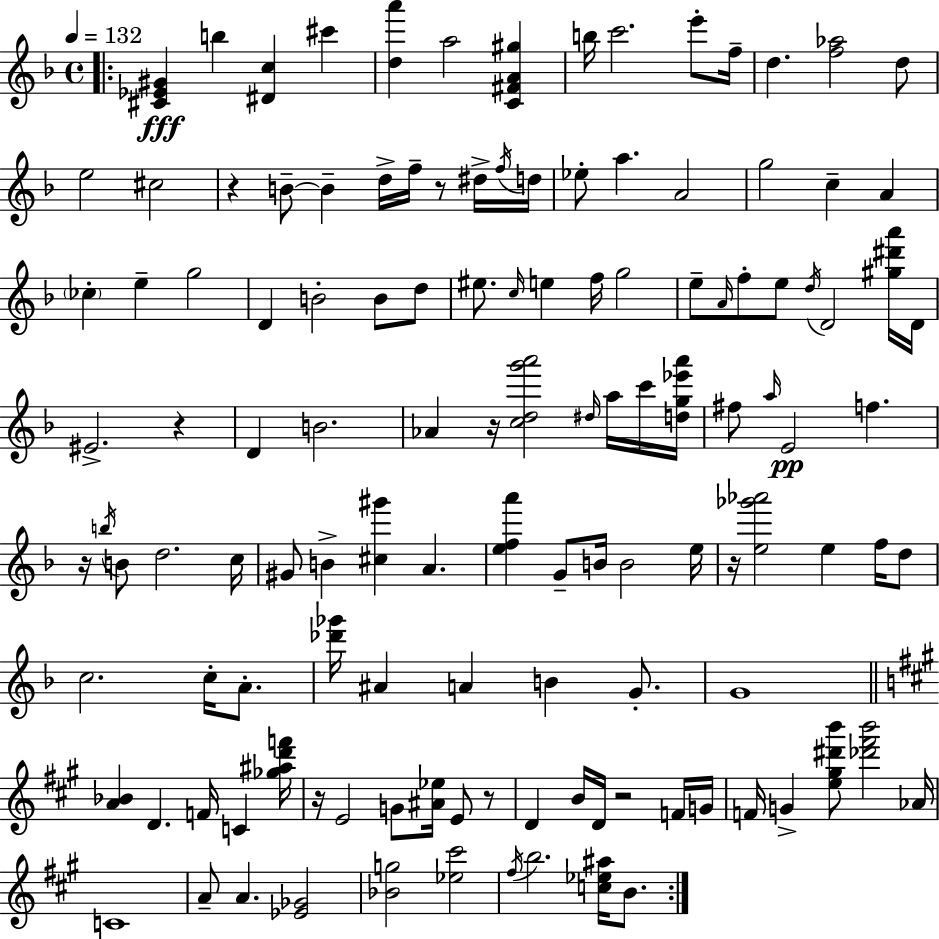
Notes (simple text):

[C#4,Eb4,G#4]/q B5/q [D#4,C5]/q C#6/q [D5,A6]/q A5/h [C4,F#4,A4,G#5]/q B5/s C6/h. E6/e F5/s D5/q. [F5,Ab5]/h D5/e E5/h C#5/h R/q B4/e B4/q D5/s F5/s R/e D#5/s {F5/s} D5/s Eb5/e A5/q. A4/h G5/h C5/q A4/q Cb5/q E5/q G5/h D4/q B4/h B4/e D5/e E#5/e. {C5/s} E5/q F5/s G5/h E5/e {A4/s} F5/e E5/e {D5/s} D4/h [G#5,D#6,A6]/s D4/s E#4/h. R/q D4/q B4/h. Ab4/q R/s [C5,D5,G6,A6]/h {D#5/s} A5/s C6/s [D5,G5,Eb6,A6]/s F#5/e {A5/s} E4/h F5/q. R/s {B5/s} B4/e D5/h. C5/s G#4/e B4/q [C#5,G#6]/q A4/q. [E5,F5,A6]/q G4/e B4/s B4/h E5/s R/s [E5,Gb6,Ab6]/h E5/q F5/s D5/e C5/h. C5/s A4/e. [Db6,Gb6]/s A#4/q A4/q B4/q G4/e. G4/w [A4,Bb4]/q D4/q. F4/s C4/q [Gb5,A#5,D6,F6]/s R/s E4/h G4/e [A#4,Eb5]/s E4/e R/e D4/q B4/s D4/s R/h F4/s G4/s F4/s G4/q [E5,G#5,D#6,B6]/e [Db6,F#6,B6]/h Ab4/s C4/w A4/e A4/q. [Eb4,Gb4]/h [Bb4,G5]/h [Eb5,C#6]/h {F#5/s} B5/h. [C5,Eb5,A#5]/s B4/e.